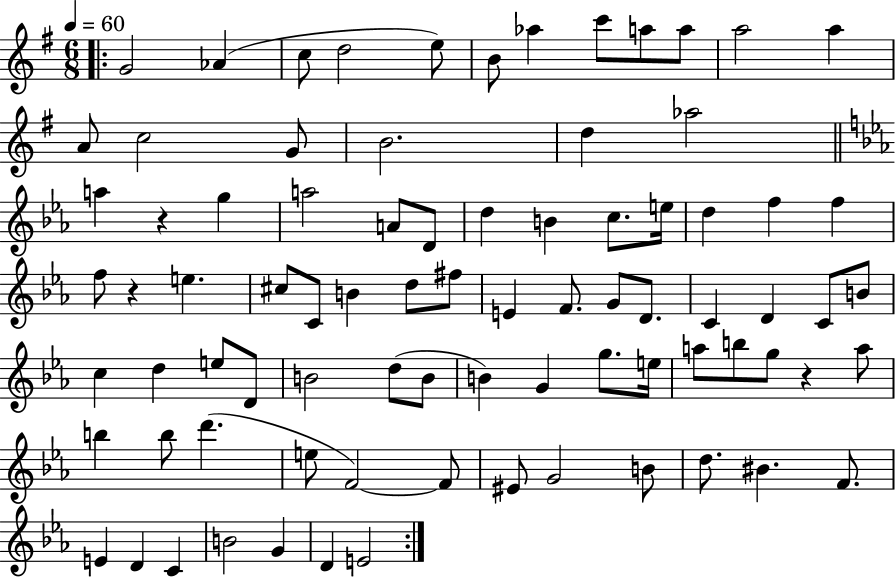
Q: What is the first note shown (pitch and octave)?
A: G4